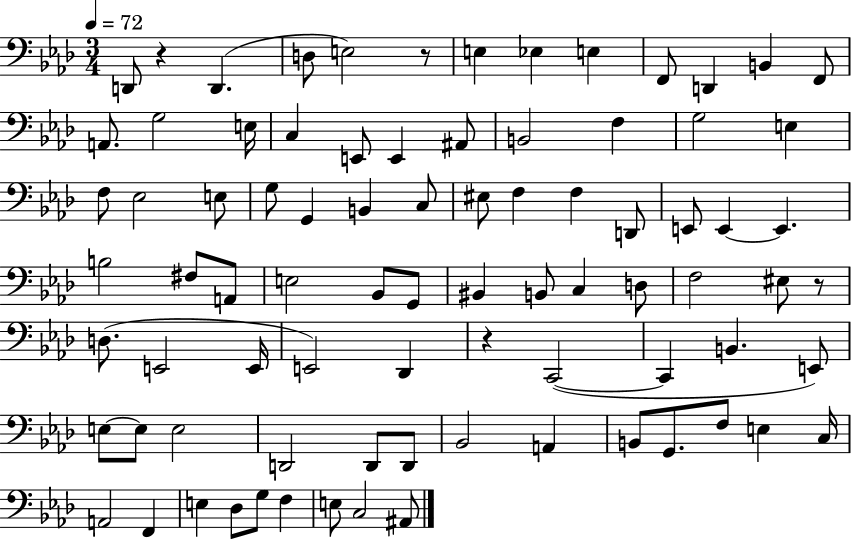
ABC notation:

X:1
T:
M:3/4
L:1/8
Q:1/4=72
K:Ab clef=bass
=D,, z2 (=D,,3 | =D, =E,4) z | =E,2 _E,2 =E,2 | F,, =D,,2 =B,,2 F,, |
=A,,3/2 G,4 =E,/2 | C,2 =E,, =E,,2 ^A,, | =B,,4 F,2 | G,4 =E,2 |
F, E,4 =E, | G, G,,2 =B,,2 C, | ^E, F,2 F,2 =D,, | =E,, =E,,2- =E,,3 |
=B,4 ^F, =A,, | =E,4 B,, G,, | ^B,,2 =B,, C,2 =D, | F,4 ^E, z |
(=D,3/2 =E,,4 =E,,/2 | =E,,4) D,,2 | z2 (C,,4- | C,,2 =B,,3 =E,,) |
=E,- =E, =E,4 | =D,,4 =D,, =D,, | B,,4 =A,,2 | =B,, G,,3/2 F, =E,2 C,/2 |
=A,,4 F,,2 | =E,2 D, G, F,2 | =E, C,4 ^A,, |]